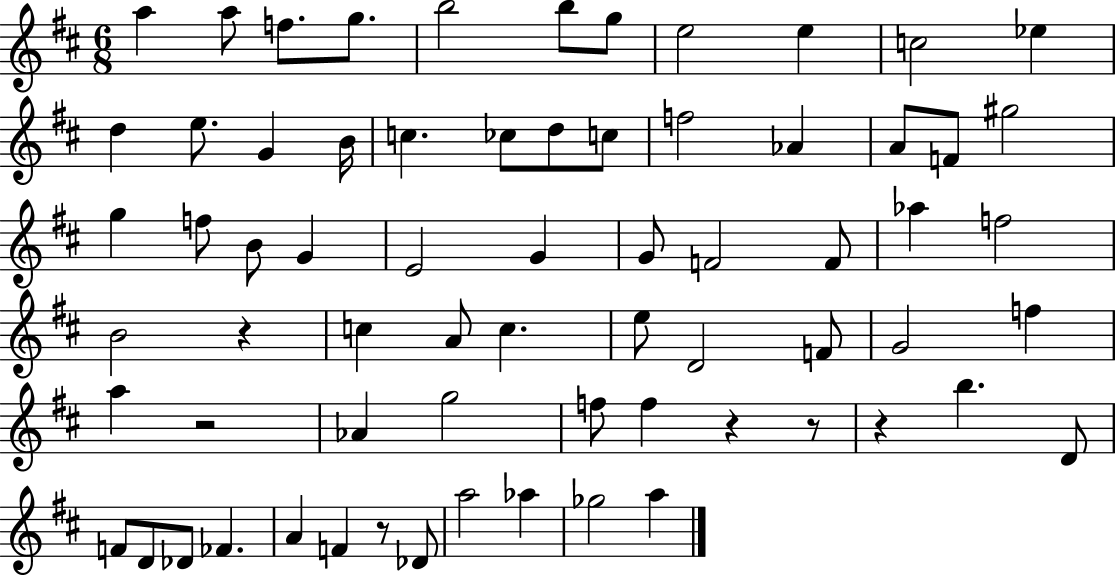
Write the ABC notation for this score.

X:1
T:
M:6/8
L:1/8
K:D
a2 a =f3/2 g3/2 | b4 b g | e4 e2 | =c4 _e2 |
d2 e3/2 G2 B/2 | =c3 _c d =c | =f4 _A2 | A =F ^g4 |
g2 =f B G2 | E4 G2 | G =F4 =F | _a2 =f4 |
B4 z2 | =c2 A =c3 | e D4 =F | G4 =f2 |
a2 z4 | _A2 g4 | =f =f2 z2 z | z2 b3 D |
=F D _D _F3 | A2 =F2 z _D | a4 _a2 | _g4 a2 |]